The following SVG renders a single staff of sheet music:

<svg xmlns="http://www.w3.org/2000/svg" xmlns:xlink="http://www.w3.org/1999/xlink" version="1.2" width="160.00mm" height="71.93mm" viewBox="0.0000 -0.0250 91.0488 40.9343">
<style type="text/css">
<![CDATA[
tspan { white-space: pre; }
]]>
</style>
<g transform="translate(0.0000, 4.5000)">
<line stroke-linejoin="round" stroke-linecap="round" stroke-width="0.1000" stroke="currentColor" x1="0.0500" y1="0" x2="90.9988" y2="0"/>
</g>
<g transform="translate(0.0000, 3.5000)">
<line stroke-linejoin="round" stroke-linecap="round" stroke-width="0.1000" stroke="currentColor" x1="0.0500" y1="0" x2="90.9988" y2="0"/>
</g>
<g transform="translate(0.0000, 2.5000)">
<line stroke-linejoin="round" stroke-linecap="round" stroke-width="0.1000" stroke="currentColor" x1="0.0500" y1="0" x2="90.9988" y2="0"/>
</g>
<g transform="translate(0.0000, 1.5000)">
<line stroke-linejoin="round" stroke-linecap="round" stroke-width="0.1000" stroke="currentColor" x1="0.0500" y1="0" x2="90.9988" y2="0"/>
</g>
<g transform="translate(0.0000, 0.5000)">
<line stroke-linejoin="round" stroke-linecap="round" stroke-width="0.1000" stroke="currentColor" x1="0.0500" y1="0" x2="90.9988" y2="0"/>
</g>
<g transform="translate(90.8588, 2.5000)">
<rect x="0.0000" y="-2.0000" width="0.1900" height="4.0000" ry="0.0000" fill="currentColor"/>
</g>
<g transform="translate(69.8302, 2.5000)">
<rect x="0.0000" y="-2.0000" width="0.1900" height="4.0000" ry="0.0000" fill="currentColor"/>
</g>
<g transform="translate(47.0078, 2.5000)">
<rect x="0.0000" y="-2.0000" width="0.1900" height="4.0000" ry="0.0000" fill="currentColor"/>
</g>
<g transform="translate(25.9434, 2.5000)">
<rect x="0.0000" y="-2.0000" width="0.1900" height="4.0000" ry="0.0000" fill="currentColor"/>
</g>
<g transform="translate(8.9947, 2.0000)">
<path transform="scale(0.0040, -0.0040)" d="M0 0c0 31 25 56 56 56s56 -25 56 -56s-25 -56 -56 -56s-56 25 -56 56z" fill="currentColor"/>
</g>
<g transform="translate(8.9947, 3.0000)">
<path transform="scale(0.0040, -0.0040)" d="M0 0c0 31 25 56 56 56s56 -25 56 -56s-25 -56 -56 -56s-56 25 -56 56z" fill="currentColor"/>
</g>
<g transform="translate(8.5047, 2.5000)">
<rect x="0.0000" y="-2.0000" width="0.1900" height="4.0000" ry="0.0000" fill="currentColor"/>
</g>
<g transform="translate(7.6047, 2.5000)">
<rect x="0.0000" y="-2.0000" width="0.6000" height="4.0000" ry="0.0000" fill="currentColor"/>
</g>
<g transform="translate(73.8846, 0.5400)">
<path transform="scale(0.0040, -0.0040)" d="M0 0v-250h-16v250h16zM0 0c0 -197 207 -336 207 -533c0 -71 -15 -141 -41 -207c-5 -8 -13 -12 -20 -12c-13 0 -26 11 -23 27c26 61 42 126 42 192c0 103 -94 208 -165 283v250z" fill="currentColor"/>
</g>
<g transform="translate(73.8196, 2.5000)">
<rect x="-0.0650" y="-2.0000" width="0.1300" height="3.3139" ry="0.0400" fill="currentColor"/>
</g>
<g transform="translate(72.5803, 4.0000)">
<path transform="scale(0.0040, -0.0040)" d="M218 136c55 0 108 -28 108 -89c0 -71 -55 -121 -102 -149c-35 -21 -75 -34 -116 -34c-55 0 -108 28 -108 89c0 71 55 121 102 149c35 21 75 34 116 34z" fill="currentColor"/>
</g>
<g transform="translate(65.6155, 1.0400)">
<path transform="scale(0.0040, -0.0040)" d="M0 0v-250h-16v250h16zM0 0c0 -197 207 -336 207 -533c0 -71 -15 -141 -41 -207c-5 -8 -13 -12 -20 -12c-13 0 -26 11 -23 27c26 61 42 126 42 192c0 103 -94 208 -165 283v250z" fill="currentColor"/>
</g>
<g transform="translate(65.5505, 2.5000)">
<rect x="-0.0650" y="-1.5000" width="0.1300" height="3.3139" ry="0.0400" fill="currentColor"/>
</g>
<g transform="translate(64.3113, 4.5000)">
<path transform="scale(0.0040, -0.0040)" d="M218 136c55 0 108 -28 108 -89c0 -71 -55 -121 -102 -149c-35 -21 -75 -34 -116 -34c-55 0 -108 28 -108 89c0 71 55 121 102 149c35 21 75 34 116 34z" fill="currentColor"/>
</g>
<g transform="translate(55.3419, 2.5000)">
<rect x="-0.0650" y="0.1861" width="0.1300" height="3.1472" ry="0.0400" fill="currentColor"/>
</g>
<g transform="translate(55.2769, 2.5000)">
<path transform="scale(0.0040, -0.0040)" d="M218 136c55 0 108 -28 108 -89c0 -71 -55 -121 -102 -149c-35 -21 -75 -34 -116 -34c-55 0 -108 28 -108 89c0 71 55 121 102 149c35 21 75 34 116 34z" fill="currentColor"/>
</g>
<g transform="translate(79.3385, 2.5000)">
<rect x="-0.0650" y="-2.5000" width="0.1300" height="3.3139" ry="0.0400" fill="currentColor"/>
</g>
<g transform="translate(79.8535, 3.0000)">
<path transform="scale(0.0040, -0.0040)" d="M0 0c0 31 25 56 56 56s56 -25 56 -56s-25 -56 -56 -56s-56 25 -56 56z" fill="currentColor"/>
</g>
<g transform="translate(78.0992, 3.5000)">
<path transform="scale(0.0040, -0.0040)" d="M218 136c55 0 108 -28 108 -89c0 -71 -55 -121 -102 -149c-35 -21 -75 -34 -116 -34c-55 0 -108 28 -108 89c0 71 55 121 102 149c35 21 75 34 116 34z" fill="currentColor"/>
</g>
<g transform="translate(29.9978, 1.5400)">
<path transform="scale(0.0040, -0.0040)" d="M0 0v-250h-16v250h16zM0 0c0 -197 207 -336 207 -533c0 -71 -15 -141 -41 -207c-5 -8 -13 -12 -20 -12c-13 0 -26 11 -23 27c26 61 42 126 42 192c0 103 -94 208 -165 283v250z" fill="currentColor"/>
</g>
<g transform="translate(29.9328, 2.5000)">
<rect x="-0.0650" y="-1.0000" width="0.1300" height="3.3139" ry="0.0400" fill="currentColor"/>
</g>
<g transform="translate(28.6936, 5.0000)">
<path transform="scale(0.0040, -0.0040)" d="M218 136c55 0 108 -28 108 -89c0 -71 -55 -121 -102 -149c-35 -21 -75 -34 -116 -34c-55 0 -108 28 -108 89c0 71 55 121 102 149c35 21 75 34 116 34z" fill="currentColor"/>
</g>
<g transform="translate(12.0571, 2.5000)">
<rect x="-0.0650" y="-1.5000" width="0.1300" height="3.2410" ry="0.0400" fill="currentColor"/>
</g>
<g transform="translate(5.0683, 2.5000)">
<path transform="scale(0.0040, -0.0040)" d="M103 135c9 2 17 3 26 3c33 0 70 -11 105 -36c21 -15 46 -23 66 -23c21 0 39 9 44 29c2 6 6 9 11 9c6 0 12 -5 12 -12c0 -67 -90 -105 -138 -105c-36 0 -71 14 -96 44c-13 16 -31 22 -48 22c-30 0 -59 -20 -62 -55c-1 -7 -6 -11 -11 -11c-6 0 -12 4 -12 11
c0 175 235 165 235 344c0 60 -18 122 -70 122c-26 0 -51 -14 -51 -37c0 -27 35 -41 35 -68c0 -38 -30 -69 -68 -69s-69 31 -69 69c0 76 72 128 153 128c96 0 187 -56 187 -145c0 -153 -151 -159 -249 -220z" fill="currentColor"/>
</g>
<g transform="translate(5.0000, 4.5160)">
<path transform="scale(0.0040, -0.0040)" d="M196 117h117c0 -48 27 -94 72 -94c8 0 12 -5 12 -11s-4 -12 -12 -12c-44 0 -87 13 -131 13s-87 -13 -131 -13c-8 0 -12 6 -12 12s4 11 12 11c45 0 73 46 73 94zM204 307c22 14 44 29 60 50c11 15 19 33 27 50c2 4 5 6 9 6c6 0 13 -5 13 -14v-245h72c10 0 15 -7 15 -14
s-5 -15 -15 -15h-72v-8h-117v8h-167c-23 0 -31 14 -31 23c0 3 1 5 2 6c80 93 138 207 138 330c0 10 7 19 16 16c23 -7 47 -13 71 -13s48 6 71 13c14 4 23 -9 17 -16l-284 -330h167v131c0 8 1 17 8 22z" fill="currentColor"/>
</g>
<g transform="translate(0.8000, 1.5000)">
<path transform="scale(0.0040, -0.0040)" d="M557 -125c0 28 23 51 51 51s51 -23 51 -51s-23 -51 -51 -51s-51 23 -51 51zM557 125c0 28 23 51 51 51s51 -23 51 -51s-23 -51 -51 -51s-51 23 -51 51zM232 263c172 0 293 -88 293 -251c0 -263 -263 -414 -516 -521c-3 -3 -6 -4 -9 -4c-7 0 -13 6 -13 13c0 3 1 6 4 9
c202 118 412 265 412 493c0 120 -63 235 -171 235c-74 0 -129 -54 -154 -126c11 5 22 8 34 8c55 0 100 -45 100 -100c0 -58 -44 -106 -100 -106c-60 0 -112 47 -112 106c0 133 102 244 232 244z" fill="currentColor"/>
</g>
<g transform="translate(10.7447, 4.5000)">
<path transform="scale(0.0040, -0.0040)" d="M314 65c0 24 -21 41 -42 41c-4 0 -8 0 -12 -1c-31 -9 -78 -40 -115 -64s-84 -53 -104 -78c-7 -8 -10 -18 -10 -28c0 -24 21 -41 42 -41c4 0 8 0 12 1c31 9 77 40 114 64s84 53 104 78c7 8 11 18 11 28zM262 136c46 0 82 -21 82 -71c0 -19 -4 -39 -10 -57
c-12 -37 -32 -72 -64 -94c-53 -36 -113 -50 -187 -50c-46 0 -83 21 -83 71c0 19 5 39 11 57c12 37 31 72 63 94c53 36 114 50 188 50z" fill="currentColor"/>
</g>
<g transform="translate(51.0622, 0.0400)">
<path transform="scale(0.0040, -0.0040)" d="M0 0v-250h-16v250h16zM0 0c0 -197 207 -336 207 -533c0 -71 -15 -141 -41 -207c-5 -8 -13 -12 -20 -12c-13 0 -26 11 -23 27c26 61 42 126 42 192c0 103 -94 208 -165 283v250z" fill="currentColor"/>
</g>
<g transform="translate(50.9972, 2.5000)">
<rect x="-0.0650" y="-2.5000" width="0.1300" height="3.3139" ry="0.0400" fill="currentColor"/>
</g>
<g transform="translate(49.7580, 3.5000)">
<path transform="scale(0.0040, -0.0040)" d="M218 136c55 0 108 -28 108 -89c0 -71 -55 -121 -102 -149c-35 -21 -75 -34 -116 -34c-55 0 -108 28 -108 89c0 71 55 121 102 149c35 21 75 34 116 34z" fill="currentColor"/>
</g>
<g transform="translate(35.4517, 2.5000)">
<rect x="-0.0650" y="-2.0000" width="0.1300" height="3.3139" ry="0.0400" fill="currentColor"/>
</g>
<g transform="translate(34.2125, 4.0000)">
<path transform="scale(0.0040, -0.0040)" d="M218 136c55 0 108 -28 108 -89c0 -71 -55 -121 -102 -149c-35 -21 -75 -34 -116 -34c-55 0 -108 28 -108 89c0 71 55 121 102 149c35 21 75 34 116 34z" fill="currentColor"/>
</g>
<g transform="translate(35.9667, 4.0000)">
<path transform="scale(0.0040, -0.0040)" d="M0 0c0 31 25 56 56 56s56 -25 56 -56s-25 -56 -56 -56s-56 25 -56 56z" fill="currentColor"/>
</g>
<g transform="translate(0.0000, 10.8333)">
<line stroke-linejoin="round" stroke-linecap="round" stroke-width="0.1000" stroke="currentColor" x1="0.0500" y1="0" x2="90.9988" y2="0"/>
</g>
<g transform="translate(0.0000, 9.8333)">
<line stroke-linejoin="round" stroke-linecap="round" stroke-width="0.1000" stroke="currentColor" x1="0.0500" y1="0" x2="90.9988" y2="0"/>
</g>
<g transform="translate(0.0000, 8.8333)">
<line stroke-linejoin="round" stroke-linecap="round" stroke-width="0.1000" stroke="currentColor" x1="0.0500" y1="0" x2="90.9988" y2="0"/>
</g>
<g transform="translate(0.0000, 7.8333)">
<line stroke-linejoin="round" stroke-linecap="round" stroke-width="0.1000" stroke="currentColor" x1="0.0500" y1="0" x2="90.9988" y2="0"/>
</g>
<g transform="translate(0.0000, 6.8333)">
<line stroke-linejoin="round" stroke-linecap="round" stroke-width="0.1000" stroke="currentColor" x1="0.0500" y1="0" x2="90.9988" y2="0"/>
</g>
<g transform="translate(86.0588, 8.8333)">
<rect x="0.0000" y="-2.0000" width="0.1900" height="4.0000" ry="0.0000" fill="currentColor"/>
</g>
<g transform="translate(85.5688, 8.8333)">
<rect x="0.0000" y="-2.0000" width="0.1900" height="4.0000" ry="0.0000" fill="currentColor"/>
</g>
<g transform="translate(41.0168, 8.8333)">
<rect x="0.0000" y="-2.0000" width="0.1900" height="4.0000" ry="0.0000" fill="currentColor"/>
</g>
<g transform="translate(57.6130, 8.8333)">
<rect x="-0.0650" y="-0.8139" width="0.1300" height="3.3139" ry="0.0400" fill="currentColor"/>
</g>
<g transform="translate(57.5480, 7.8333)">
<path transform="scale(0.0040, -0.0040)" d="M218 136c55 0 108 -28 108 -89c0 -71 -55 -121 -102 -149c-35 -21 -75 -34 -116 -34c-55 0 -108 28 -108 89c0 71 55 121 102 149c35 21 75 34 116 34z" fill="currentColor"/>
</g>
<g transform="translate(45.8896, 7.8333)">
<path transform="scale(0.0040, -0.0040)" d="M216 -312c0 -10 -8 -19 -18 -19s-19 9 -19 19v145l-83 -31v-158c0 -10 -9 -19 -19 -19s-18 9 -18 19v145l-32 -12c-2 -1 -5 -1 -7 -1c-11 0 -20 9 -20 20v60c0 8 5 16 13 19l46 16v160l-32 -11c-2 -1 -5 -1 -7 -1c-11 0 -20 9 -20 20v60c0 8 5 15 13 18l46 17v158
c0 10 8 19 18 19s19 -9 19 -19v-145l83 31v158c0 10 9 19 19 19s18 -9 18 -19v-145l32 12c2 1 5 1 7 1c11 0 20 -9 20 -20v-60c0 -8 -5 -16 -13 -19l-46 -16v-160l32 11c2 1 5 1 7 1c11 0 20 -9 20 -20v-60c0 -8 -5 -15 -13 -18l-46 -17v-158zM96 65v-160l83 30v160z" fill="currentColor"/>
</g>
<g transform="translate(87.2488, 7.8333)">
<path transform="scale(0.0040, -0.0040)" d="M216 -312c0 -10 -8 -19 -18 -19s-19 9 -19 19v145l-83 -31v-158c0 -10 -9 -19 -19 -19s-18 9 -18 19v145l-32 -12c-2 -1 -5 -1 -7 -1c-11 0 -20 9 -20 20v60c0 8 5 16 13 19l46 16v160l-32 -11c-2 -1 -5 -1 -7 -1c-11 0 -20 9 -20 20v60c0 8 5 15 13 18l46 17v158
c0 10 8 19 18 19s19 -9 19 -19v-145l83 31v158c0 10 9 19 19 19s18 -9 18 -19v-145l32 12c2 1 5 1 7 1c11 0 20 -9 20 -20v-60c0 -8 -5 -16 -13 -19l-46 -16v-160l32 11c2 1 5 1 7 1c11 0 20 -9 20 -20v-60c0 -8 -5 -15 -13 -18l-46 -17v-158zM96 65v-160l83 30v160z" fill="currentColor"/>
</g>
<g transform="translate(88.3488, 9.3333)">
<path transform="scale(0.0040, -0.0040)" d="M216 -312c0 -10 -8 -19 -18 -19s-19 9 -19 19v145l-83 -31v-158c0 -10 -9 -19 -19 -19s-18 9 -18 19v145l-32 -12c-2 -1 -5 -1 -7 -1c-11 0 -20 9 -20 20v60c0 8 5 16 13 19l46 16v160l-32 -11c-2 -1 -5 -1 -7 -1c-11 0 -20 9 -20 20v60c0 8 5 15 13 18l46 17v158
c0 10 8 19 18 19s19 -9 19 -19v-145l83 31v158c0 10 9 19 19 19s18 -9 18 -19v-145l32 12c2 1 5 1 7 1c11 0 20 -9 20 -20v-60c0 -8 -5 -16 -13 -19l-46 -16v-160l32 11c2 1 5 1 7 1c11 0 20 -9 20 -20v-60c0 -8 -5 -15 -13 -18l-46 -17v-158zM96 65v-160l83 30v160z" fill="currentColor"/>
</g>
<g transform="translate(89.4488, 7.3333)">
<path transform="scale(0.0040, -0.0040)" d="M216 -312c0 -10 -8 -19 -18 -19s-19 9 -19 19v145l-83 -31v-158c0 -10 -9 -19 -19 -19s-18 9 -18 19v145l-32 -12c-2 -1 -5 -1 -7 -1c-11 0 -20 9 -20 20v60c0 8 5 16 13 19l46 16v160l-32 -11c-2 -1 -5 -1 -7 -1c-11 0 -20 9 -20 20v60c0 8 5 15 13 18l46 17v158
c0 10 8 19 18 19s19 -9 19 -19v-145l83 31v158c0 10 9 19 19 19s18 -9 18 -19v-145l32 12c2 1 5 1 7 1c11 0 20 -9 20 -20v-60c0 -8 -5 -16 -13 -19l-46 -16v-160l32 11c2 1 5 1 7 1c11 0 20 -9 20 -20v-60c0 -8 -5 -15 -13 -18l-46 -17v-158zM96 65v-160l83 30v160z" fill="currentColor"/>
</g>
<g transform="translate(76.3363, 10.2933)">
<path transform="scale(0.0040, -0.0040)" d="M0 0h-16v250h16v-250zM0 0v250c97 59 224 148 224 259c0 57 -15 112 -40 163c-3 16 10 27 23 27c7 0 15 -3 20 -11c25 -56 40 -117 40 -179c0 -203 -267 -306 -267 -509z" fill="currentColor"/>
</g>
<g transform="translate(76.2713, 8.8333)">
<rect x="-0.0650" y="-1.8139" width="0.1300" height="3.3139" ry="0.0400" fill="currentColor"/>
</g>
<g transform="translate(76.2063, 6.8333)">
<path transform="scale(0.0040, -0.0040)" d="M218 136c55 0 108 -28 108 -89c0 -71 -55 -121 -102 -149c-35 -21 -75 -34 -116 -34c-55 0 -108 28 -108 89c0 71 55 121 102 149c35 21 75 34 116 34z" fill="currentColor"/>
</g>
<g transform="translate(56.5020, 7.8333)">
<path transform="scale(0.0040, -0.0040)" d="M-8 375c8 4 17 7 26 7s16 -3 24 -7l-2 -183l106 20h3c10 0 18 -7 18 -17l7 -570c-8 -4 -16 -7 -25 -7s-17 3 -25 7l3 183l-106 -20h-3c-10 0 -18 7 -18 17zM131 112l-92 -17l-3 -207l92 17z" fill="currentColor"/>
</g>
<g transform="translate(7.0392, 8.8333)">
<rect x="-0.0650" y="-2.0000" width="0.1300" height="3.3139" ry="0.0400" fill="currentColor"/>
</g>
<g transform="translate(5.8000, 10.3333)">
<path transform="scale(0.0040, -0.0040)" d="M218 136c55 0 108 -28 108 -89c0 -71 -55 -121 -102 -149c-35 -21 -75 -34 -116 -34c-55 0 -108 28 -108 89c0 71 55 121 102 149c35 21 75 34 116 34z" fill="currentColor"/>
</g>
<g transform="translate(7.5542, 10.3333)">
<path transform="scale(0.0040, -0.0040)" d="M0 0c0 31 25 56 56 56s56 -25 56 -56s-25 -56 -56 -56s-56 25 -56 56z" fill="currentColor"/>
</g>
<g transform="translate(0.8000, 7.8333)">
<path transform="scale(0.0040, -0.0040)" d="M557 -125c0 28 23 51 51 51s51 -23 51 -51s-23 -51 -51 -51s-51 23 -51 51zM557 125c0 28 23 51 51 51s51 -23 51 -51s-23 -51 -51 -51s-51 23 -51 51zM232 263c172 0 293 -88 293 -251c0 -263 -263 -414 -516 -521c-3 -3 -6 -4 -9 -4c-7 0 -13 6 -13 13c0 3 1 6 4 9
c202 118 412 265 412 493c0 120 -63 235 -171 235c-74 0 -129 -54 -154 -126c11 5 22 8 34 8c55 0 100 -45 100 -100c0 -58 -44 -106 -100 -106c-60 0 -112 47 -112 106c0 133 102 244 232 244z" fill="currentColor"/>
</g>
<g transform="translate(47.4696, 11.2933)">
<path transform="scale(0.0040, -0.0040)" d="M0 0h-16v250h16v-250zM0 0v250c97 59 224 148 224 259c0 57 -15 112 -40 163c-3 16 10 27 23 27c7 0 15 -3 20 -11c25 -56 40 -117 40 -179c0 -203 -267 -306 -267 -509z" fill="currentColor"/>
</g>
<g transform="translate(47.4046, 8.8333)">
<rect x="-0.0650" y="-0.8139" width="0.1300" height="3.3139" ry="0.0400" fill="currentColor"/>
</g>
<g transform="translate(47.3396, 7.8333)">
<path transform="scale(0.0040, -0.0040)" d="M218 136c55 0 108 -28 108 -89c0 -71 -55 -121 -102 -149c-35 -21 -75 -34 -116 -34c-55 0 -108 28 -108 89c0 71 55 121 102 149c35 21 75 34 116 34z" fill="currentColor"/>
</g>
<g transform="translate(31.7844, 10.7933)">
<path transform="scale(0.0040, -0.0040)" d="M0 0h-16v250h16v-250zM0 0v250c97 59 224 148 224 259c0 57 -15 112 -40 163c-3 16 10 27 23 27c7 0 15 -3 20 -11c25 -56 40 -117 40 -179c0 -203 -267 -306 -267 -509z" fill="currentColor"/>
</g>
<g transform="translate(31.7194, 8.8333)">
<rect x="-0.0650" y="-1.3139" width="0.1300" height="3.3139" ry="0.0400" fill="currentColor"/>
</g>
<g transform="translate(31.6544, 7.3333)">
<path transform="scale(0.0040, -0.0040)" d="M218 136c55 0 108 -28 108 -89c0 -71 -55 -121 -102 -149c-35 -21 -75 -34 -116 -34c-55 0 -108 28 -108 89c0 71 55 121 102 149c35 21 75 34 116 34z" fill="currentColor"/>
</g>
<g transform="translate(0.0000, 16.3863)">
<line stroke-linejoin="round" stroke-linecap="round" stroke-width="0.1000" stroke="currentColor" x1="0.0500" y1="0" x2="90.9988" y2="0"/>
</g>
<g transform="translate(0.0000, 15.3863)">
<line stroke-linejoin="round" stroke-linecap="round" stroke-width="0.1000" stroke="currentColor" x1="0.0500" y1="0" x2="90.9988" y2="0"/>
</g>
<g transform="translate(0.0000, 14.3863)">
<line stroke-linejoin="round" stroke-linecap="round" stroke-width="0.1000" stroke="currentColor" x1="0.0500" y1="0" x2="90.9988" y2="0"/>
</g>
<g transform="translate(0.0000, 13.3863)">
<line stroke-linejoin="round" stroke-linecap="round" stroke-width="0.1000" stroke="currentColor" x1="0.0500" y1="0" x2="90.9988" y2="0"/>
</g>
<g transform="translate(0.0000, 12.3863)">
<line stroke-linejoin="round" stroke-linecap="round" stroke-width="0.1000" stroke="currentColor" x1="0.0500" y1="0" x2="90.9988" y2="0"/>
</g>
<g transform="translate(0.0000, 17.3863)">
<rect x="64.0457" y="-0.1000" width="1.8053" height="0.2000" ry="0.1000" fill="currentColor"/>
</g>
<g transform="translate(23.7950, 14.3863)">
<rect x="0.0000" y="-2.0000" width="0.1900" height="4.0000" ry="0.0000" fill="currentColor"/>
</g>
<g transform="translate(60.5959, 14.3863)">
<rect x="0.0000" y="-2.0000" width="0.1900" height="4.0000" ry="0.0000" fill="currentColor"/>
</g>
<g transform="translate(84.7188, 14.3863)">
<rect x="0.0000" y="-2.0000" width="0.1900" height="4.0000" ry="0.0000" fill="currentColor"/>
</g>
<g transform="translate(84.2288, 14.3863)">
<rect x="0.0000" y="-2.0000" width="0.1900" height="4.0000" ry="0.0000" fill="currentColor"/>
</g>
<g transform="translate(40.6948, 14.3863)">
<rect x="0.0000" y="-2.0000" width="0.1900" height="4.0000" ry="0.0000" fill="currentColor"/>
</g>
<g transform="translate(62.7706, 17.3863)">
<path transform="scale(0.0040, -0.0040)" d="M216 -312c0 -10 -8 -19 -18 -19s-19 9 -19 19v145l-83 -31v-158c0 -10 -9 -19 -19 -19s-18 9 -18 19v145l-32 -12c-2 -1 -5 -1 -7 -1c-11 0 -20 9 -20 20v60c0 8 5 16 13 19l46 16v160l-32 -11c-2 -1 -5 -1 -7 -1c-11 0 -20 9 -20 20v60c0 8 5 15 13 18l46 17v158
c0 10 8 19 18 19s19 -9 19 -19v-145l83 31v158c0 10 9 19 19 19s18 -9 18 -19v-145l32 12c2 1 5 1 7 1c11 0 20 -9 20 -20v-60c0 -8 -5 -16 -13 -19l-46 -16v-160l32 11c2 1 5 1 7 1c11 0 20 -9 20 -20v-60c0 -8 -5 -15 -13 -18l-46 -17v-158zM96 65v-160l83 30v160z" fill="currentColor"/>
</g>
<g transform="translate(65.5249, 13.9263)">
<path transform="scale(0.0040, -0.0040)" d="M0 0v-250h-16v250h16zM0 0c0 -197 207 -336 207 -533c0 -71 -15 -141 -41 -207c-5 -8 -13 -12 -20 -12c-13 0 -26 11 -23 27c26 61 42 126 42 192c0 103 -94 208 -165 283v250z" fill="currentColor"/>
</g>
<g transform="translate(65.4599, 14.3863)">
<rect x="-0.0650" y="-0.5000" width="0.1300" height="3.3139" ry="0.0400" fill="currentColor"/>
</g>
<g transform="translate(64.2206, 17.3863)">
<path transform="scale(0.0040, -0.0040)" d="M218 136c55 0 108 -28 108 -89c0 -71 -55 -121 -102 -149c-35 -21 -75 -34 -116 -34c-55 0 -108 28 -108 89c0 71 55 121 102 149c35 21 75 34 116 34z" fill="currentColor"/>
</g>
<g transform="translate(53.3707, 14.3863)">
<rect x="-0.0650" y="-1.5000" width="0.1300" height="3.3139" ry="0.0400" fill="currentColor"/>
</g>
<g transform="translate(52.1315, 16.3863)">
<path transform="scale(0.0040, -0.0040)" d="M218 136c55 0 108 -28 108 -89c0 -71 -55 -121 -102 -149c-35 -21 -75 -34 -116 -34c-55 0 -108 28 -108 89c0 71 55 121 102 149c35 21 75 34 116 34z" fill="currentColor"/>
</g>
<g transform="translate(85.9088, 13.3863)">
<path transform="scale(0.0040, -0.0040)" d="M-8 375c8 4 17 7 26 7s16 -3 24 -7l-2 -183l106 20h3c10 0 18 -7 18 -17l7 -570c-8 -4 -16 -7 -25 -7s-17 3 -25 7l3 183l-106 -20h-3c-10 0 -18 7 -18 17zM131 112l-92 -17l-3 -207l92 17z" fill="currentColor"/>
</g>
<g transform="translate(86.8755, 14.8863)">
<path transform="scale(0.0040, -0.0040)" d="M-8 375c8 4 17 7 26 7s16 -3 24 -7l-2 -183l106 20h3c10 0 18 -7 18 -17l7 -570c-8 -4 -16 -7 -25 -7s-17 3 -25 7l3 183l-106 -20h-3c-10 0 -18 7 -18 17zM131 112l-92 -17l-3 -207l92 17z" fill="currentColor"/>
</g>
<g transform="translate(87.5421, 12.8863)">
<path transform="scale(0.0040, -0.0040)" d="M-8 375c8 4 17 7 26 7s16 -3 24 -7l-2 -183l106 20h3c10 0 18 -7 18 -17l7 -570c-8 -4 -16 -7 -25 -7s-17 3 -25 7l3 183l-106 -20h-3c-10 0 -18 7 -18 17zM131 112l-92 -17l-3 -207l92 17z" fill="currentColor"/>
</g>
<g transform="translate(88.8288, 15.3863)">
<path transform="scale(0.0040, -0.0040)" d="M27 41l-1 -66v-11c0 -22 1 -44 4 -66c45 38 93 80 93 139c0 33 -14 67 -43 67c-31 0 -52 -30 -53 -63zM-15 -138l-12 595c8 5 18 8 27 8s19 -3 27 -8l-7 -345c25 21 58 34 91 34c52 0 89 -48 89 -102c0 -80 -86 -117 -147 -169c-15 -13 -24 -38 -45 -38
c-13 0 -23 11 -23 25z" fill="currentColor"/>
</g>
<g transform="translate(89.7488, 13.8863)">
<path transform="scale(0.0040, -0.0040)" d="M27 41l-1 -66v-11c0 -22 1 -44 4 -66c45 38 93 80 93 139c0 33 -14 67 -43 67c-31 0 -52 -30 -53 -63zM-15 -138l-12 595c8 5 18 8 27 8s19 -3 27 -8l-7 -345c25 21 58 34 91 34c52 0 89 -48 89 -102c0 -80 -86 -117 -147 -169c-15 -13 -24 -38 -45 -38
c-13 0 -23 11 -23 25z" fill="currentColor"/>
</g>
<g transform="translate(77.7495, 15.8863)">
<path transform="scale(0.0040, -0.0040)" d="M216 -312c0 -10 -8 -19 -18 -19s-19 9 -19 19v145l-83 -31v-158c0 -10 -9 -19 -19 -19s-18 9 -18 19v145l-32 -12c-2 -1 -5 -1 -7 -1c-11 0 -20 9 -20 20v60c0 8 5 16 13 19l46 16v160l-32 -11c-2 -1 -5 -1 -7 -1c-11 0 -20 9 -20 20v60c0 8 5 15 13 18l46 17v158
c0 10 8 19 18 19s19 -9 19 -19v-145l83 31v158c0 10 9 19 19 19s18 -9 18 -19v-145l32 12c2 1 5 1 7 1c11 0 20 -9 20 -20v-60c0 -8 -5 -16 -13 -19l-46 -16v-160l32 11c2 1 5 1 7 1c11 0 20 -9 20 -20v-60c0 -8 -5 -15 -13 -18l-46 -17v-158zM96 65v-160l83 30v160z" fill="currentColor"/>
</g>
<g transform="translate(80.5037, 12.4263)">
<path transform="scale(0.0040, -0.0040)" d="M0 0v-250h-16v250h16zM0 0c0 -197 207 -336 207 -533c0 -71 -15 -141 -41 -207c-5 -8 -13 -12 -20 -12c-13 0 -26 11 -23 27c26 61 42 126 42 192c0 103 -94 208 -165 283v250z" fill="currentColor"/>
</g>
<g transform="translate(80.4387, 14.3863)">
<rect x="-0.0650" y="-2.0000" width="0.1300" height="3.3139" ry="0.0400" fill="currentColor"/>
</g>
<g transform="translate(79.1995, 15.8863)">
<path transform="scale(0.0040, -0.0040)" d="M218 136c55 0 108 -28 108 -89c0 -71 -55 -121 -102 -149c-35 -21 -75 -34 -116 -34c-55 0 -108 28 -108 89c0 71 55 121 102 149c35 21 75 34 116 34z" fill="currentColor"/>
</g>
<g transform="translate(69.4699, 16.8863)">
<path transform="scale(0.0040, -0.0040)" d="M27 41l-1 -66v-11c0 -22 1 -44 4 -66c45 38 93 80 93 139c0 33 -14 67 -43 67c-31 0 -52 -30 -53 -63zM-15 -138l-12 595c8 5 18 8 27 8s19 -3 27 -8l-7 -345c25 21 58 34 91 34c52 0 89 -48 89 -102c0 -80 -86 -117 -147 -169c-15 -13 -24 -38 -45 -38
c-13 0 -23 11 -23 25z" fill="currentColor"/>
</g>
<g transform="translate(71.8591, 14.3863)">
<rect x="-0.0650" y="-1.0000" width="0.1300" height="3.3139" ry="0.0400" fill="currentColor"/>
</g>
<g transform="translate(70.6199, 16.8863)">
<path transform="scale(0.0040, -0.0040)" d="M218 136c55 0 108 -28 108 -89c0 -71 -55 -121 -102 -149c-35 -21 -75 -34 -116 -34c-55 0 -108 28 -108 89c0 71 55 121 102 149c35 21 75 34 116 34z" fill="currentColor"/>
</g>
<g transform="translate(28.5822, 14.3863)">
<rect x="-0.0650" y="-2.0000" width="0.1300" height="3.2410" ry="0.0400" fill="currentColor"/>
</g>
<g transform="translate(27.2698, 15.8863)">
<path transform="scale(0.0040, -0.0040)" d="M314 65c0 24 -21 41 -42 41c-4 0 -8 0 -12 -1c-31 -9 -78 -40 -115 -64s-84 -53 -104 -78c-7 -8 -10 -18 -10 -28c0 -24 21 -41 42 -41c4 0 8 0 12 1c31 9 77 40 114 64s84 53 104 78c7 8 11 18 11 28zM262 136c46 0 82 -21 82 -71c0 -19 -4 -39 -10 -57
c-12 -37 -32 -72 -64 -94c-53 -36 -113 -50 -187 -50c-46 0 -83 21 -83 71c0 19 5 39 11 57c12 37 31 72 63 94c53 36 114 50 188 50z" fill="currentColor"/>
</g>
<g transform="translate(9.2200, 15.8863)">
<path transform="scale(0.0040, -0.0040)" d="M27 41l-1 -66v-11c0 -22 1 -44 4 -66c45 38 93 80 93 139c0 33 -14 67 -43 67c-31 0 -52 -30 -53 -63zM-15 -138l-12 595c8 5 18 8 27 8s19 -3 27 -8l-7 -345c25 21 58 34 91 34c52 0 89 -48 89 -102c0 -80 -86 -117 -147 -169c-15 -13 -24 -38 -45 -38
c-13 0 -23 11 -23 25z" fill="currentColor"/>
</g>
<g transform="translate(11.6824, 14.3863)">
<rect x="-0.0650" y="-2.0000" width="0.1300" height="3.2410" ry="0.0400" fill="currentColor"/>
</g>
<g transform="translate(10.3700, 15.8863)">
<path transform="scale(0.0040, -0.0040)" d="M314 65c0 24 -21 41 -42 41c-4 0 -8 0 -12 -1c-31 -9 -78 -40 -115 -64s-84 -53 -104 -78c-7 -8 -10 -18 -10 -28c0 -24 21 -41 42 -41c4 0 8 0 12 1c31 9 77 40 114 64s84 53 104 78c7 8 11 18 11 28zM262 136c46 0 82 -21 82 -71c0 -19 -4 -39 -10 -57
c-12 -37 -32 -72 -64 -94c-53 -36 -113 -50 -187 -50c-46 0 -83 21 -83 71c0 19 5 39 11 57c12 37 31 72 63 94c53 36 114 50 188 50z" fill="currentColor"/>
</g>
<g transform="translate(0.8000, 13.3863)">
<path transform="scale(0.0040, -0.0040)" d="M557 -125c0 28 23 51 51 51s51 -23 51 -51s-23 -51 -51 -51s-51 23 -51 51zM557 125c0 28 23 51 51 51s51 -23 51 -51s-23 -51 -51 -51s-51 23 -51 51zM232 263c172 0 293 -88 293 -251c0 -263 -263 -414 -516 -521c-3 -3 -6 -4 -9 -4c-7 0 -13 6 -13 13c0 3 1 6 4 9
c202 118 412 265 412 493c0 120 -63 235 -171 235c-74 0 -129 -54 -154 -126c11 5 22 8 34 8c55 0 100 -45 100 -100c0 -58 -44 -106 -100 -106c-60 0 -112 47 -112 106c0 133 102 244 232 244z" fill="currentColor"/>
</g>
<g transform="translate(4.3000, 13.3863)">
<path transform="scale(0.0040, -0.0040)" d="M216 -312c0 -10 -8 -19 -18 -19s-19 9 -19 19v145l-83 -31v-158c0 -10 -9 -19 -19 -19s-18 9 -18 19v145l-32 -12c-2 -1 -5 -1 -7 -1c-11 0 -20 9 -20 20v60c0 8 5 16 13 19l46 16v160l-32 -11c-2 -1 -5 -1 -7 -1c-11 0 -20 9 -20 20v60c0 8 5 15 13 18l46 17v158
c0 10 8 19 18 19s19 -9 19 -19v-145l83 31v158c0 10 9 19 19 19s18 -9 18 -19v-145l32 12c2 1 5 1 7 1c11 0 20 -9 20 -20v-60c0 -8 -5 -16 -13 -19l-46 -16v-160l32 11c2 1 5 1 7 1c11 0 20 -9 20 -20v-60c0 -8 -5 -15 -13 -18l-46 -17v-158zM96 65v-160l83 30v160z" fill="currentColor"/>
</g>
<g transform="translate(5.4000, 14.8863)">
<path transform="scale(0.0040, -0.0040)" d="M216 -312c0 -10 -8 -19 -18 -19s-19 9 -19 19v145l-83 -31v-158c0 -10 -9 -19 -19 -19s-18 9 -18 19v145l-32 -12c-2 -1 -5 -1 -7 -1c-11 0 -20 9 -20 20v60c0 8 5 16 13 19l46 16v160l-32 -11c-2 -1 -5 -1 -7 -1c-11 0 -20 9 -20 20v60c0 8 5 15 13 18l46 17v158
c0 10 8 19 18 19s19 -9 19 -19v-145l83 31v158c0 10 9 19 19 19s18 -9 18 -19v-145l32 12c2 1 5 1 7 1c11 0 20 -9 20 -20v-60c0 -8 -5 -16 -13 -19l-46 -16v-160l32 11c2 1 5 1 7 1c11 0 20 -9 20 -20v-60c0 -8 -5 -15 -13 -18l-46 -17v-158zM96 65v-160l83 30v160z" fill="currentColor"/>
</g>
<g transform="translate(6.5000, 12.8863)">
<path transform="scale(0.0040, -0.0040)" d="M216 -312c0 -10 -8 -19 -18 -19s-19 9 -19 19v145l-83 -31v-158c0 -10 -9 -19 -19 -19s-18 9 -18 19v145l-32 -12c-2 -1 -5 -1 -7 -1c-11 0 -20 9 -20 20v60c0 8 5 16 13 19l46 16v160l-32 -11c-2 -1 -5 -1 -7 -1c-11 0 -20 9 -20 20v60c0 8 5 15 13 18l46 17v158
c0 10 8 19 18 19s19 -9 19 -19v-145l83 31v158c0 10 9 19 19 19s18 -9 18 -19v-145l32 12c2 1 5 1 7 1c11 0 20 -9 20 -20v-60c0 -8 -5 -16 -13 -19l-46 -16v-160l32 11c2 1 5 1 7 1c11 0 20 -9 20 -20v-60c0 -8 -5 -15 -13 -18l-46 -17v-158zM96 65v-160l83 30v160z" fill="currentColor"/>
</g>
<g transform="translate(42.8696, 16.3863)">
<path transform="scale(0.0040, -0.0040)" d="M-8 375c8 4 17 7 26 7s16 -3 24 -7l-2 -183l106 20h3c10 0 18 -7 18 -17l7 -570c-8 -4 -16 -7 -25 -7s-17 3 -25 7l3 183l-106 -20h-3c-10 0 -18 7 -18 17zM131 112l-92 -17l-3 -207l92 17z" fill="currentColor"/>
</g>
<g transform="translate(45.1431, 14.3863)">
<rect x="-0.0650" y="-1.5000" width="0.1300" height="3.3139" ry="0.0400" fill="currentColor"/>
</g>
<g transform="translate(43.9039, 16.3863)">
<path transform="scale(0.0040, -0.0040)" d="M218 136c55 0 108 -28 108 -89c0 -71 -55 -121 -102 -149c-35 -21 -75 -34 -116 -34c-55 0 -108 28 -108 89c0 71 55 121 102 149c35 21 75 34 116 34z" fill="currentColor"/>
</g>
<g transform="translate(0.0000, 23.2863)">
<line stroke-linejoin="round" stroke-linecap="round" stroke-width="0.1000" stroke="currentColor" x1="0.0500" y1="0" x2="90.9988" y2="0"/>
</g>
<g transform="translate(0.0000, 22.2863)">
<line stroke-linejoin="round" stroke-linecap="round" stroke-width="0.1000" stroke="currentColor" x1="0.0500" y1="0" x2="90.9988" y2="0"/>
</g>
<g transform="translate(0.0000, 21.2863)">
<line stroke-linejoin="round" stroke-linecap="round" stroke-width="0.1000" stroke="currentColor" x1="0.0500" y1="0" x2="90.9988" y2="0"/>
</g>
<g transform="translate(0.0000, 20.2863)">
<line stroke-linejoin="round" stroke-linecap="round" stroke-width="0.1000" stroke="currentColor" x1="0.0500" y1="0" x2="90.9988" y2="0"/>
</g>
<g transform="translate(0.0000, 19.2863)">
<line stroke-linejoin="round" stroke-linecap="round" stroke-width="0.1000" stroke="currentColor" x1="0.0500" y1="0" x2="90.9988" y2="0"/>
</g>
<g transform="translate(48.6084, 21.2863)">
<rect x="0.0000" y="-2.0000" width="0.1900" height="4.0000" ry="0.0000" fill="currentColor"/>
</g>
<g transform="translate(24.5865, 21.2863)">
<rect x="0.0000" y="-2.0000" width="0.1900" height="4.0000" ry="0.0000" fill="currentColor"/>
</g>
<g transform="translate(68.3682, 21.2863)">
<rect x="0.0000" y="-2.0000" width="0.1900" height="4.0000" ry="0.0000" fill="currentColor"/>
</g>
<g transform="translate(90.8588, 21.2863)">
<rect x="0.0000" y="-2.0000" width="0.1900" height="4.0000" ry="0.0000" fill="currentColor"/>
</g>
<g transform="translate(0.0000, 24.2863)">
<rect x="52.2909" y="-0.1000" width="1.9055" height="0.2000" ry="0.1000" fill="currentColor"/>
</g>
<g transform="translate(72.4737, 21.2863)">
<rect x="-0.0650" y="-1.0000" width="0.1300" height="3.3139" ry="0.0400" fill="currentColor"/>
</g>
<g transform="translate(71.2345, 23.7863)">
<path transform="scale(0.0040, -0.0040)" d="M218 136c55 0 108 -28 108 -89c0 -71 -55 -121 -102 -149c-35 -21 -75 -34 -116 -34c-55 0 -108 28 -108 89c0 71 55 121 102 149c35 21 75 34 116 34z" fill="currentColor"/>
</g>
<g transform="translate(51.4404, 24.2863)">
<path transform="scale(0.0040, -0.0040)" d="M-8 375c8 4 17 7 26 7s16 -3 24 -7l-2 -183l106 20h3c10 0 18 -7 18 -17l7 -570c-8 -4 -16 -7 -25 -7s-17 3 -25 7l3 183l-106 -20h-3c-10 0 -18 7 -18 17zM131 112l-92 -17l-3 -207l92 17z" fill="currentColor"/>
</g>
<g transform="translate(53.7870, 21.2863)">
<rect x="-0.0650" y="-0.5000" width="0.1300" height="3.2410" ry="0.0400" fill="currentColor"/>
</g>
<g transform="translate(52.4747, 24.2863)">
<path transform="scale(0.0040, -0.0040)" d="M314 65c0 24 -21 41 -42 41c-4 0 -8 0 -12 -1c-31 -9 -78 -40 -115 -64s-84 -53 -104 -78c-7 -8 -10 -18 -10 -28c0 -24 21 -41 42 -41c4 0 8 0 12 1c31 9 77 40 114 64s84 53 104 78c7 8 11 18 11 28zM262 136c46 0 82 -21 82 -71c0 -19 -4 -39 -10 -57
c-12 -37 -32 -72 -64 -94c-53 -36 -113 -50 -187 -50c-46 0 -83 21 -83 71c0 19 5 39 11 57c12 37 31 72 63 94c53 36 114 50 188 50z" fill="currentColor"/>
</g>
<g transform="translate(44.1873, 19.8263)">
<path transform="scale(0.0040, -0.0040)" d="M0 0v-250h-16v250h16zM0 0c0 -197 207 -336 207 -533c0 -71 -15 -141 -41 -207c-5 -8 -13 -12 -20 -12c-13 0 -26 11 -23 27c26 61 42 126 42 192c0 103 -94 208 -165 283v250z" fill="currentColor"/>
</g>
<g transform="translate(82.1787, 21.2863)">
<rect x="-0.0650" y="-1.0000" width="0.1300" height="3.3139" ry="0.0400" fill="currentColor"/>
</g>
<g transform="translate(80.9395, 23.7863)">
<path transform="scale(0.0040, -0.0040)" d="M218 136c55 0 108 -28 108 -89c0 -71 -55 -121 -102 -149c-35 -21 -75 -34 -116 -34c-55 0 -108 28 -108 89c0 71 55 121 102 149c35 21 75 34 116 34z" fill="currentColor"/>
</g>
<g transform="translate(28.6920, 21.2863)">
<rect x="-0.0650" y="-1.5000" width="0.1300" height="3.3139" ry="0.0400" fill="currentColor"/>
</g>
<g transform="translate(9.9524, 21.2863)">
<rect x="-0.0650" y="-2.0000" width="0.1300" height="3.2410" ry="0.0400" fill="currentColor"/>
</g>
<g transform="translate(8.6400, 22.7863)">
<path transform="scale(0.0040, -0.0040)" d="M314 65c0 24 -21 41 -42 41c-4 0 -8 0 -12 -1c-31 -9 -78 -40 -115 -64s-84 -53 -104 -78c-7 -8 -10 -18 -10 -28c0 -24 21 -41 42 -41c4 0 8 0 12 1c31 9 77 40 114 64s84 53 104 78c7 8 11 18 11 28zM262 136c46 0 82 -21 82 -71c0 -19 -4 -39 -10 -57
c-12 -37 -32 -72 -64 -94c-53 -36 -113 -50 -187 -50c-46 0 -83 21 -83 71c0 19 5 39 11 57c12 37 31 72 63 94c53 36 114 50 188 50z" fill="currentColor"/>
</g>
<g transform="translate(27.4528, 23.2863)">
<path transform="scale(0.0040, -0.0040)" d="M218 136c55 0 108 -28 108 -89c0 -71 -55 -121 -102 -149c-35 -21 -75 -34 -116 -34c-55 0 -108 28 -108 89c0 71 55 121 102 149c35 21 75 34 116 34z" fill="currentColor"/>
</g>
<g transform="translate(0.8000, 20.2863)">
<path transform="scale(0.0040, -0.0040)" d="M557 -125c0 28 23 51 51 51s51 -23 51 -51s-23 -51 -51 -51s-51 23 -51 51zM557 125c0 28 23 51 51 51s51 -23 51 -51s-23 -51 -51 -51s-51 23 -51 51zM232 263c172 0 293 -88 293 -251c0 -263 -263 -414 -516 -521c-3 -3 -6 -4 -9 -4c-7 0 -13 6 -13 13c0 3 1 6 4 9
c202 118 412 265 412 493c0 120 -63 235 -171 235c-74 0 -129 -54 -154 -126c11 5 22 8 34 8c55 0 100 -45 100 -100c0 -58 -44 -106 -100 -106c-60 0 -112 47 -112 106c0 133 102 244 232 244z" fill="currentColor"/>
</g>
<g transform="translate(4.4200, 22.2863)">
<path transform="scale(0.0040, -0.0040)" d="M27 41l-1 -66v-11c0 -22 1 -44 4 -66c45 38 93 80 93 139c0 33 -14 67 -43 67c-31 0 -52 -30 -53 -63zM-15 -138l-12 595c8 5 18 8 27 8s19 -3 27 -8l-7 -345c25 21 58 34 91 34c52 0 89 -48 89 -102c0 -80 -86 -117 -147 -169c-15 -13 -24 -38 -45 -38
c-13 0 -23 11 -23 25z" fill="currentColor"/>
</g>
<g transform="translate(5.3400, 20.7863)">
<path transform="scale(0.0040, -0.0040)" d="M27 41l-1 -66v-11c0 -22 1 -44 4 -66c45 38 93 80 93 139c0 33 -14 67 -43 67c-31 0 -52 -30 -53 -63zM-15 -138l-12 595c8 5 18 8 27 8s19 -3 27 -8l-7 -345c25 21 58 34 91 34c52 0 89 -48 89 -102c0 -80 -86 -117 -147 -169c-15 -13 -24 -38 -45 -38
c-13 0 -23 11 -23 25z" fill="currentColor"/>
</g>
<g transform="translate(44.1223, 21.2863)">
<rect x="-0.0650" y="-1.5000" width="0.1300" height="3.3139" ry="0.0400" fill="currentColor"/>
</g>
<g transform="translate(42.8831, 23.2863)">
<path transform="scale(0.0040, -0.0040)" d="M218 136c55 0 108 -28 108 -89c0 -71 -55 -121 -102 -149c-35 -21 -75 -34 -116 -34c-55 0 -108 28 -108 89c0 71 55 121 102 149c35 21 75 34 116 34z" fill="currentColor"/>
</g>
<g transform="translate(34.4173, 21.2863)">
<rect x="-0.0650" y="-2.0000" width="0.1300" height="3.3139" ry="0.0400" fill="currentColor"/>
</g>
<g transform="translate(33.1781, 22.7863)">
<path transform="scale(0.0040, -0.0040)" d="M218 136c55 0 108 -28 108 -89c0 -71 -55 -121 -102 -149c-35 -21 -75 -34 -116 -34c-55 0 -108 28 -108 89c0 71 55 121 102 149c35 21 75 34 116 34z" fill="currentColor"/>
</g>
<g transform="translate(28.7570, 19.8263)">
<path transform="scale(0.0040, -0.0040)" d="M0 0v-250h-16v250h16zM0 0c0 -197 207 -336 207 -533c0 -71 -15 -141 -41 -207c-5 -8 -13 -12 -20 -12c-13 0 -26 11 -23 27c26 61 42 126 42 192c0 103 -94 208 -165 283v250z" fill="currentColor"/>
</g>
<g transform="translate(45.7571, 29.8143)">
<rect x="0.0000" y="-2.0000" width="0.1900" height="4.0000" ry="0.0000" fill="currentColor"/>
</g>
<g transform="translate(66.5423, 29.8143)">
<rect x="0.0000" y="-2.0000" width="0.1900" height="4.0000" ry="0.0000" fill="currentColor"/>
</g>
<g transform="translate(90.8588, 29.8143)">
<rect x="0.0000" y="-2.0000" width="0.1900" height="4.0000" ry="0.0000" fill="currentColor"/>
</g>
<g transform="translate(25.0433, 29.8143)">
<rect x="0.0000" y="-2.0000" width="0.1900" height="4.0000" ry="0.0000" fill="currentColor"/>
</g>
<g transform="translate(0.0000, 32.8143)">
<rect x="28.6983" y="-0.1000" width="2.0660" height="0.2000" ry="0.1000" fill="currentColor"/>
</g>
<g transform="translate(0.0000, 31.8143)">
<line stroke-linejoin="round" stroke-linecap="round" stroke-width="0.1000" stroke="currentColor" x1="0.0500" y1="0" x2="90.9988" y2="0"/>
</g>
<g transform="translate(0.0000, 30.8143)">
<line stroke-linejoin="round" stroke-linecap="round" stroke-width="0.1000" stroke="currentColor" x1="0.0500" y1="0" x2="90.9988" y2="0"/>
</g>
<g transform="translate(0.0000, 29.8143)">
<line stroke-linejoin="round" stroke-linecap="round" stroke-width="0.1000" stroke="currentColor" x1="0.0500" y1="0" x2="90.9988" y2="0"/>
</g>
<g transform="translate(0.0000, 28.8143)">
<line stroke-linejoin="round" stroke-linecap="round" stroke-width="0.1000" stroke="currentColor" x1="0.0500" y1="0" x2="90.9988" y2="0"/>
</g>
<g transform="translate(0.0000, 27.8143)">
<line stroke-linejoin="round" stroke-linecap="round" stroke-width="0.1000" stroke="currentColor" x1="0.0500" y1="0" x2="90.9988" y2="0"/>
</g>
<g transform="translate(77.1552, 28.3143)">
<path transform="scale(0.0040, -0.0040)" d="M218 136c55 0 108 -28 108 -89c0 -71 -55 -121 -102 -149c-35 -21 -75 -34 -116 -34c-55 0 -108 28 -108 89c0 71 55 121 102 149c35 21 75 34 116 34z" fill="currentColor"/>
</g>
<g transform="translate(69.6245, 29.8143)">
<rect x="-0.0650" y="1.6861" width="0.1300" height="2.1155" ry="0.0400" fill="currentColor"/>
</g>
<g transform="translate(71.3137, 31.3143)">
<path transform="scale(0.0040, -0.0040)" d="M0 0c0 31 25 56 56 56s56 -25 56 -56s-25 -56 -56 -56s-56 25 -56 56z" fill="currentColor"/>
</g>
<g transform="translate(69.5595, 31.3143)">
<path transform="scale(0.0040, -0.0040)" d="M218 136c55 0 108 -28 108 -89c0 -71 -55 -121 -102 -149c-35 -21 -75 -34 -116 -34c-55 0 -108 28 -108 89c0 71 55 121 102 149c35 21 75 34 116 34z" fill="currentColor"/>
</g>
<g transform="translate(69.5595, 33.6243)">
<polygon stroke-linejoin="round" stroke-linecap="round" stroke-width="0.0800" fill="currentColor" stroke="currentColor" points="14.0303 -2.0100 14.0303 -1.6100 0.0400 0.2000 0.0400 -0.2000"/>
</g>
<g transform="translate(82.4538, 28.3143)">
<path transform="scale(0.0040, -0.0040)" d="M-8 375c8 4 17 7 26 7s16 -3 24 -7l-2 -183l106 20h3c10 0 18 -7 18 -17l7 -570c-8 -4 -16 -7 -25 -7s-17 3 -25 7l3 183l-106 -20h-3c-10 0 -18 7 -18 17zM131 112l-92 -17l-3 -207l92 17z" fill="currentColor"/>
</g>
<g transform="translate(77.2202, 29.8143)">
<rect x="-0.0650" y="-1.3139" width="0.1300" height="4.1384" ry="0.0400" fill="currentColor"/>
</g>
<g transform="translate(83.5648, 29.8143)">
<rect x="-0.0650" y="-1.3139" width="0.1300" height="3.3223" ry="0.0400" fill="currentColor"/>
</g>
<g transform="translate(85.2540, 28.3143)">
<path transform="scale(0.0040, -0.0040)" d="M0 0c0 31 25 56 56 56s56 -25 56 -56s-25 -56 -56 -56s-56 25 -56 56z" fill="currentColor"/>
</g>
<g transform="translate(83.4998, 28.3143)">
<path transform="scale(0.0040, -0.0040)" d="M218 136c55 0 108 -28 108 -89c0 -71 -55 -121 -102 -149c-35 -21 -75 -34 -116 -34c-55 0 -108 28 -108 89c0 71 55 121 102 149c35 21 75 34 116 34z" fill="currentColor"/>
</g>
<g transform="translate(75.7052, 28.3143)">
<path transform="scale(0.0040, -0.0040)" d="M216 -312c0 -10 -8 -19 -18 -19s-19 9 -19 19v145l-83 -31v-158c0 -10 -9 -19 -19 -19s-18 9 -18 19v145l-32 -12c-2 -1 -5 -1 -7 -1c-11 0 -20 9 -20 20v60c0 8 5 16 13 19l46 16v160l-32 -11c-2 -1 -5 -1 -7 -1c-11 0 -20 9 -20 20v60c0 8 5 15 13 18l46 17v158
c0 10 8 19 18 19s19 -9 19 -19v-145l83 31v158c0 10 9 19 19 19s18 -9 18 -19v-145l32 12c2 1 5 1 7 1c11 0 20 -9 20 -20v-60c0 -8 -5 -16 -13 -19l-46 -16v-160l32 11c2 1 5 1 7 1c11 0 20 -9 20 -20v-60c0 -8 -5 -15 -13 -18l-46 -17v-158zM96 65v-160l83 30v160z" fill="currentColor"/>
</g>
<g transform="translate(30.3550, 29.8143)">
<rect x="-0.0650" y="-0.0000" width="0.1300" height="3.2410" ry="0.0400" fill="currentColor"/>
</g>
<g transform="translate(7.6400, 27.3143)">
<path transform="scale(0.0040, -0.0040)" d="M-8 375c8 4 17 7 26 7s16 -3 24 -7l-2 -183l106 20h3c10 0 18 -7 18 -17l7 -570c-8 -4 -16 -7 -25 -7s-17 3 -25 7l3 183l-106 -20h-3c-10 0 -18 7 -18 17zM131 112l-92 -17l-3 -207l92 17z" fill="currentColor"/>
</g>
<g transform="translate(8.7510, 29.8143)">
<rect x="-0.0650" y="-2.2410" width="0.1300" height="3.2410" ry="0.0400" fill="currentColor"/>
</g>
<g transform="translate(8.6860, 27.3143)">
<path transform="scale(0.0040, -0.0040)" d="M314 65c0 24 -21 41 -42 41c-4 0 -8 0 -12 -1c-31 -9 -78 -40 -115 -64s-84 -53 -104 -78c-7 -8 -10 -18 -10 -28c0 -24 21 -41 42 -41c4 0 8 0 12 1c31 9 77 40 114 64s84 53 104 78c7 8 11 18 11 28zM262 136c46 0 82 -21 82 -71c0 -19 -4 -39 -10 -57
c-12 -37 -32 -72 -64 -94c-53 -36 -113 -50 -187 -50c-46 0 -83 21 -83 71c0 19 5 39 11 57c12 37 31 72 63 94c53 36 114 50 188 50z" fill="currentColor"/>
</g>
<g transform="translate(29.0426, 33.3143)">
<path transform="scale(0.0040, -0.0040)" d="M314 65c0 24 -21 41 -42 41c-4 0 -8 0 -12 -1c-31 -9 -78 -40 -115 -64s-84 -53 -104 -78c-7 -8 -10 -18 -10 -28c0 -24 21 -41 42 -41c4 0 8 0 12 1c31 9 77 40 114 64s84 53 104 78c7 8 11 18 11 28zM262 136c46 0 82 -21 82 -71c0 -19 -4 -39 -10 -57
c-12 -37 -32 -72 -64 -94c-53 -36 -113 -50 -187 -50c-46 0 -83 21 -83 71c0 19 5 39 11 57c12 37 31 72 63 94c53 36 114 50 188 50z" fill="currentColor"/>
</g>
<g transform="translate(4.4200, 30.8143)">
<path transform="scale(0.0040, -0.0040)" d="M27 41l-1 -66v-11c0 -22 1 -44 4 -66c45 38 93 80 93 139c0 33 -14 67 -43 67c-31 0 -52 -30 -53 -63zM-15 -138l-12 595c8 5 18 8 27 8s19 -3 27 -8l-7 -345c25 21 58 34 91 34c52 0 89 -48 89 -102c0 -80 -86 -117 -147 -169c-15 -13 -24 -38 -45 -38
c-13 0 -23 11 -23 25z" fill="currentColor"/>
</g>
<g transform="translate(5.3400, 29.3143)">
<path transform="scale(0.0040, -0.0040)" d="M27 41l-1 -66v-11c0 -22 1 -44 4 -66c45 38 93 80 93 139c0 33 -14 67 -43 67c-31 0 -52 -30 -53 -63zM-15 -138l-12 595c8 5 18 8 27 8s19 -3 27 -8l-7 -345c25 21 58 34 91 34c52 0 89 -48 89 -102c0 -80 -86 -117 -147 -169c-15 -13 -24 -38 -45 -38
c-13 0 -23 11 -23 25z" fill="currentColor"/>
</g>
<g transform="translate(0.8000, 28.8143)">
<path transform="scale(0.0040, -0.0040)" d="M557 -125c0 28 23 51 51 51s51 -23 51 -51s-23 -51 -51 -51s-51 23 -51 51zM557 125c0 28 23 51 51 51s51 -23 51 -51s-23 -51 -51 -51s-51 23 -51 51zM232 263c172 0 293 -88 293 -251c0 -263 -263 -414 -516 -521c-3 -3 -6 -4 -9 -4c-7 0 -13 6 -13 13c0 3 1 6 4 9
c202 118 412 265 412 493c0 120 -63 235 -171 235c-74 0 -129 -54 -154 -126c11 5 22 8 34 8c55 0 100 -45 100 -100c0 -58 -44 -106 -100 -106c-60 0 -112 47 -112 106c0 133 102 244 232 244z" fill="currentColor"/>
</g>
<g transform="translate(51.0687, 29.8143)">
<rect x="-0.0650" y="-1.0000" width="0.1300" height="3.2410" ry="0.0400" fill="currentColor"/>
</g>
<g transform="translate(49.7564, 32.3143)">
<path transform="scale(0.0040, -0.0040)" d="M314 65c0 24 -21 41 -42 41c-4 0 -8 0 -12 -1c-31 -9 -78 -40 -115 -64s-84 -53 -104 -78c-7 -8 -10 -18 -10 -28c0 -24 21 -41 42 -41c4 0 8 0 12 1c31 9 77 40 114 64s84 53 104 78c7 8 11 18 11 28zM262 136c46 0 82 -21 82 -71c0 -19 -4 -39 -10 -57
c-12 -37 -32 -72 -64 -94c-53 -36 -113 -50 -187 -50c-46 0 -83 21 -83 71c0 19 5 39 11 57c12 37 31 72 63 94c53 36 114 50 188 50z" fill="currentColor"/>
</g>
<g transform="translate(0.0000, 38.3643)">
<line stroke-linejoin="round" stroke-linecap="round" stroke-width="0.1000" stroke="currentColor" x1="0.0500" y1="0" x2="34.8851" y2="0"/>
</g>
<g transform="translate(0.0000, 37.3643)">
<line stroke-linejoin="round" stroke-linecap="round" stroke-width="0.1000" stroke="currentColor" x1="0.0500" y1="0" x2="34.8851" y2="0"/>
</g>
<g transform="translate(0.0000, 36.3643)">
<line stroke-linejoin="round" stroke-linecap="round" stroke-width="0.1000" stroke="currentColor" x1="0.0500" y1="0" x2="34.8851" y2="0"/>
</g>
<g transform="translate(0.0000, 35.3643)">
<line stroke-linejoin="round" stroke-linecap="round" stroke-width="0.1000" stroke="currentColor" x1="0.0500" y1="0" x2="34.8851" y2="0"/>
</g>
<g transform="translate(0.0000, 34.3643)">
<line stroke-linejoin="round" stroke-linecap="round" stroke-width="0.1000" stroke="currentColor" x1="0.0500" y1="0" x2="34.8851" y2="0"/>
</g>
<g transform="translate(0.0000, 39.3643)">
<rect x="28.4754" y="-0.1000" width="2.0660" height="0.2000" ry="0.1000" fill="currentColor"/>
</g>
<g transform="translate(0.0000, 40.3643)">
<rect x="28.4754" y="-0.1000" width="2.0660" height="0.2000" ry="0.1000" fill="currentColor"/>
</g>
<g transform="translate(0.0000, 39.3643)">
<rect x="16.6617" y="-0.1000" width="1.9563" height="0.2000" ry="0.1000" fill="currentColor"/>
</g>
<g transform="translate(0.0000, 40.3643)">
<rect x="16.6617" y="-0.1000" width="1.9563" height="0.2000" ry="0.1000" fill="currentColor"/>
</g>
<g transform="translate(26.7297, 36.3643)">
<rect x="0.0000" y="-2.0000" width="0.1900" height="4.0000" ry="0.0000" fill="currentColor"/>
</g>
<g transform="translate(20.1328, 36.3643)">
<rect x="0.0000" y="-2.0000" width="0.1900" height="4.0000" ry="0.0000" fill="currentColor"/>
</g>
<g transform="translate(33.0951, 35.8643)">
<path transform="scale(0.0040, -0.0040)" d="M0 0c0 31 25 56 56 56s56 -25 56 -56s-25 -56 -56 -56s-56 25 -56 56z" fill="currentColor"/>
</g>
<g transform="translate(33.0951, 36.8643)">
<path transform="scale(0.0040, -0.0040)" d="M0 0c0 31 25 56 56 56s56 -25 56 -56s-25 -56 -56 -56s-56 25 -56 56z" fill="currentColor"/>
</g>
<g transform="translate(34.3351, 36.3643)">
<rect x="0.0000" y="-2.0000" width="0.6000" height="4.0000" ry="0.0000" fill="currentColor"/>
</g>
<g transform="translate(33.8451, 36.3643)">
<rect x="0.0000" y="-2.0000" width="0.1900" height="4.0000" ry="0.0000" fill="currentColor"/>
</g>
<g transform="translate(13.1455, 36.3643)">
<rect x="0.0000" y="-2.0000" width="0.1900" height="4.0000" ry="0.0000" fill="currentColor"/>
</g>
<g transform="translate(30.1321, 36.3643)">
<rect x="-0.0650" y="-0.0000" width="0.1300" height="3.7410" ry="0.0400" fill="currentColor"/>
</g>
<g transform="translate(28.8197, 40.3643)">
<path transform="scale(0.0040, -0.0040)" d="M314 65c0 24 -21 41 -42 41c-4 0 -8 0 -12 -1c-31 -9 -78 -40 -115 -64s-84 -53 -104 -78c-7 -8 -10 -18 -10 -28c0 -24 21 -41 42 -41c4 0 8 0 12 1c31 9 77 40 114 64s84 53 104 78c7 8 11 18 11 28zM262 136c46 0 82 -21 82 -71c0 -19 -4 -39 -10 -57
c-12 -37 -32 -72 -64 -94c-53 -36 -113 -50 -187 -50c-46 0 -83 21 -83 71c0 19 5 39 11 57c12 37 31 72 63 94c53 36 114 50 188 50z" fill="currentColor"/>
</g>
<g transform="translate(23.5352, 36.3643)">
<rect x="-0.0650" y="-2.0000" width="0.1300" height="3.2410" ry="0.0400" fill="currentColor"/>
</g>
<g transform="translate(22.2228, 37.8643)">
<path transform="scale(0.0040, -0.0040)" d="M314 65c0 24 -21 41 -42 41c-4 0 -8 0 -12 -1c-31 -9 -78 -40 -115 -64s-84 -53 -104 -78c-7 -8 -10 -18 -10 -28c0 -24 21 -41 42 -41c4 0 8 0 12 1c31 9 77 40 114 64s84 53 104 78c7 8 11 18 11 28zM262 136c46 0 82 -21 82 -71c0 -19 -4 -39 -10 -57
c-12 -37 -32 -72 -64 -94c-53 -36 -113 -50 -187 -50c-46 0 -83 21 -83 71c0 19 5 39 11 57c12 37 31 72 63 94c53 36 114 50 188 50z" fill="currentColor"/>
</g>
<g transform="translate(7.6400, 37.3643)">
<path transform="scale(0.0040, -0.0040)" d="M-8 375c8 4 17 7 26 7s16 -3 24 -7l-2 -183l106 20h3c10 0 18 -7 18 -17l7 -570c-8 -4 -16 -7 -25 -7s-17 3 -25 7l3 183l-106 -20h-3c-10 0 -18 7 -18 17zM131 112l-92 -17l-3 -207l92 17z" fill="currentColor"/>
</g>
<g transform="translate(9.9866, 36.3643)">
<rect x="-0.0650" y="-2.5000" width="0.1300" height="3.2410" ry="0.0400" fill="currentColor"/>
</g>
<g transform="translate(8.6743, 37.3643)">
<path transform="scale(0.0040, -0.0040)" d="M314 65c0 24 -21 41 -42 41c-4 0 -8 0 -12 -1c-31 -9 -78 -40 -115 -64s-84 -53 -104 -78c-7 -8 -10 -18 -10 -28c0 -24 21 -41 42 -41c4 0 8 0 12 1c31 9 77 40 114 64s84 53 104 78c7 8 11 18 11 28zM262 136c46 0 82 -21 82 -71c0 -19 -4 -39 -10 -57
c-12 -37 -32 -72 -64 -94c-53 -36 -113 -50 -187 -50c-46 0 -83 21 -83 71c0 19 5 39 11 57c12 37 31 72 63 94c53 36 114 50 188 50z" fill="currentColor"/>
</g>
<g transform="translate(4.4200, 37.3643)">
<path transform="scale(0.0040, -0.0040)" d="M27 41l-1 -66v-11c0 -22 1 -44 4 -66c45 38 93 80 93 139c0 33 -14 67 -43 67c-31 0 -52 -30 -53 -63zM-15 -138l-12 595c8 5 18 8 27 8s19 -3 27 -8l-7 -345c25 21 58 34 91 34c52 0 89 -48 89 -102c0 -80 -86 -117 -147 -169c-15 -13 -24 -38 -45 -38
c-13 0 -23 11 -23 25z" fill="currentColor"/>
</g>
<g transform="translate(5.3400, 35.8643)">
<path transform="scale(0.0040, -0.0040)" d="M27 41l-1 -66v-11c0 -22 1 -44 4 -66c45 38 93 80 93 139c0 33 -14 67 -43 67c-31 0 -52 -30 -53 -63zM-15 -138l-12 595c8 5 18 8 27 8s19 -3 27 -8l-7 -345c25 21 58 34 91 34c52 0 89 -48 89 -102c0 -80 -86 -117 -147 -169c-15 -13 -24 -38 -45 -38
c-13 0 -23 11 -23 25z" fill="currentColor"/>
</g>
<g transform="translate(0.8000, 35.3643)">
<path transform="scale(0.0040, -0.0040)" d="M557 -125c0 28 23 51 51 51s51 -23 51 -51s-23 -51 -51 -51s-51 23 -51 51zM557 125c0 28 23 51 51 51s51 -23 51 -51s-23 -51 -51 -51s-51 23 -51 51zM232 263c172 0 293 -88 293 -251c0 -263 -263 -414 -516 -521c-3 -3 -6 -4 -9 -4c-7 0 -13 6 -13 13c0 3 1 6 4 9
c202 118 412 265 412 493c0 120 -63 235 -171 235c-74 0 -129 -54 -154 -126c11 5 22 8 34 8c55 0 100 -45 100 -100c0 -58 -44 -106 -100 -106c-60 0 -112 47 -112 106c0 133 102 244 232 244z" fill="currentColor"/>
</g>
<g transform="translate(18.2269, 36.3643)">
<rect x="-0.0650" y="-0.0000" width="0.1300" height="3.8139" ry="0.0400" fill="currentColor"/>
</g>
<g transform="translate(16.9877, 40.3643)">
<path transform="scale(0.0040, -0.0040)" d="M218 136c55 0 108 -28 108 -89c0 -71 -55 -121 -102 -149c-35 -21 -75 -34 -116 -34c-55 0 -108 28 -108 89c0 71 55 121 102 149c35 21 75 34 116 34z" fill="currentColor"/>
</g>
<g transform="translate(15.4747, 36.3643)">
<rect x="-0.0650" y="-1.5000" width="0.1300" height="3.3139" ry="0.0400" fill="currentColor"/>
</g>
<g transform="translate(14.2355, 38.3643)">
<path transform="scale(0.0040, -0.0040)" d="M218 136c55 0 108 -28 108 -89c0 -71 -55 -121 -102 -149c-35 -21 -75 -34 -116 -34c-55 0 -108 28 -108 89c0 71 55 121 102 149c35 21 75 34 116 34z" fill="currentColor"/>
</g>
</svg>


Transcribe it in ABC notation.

X:1
T:
M:2/4
L:1/8
K:C clef=bass
|: G,,4 | F,, A,,3 | B,, D,2 G,, | A,, B,,3 |
A,,3 G, | ^F, =F,2 A, ||
K:A clef=bass
_A,,4 | A,,4 | =G,,2 =G,,2 | ^E,, _F,,2 ^A,, ||
K:Bb clef=bass
A,,4 | G,, A,,2 G,, | =E,,4 | F,,2 F,,2 |
=B,4 | D,,4 | F,,4 | A,,3/2 ^G, =G,3/2 |
=B,,4 | G,,2 C,,2 | A,,4 | C,,4 :|